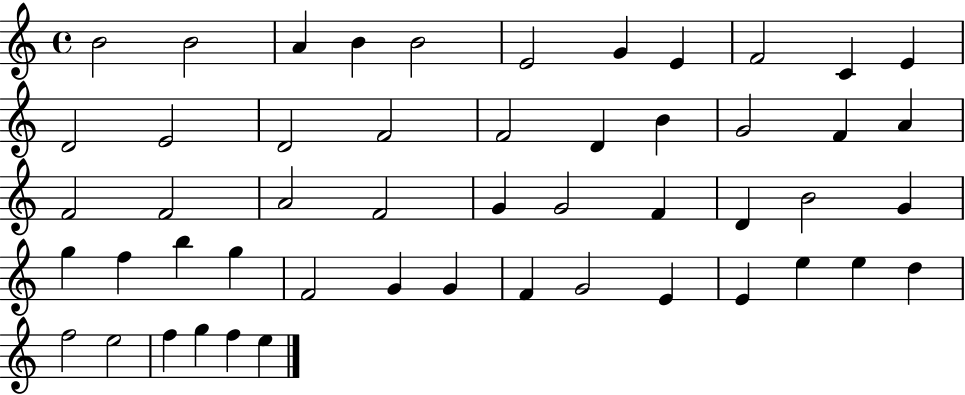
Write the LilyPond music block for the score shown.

{
  \clef treble
  \time 4/4
  \defaultTimeSignature
  \key c \major
  b'2 b'2 | a'4 b'4 b'2 | e'2 g'4 e'4 | f'2 c'4 e'4 | \break d'2 e'2 | d'2 f'2 | f'2 d'4 b'4 | g'2 f'4 a'4 | \break f'2 f'2 | a'2 f'2 | g'4 g'2 f'4 | d'4 b'2 g'4 | \break g''4 f''4 b''4 g''4 | f'2 g'4 g'4 | f'4 g'2 e'4 | e'4 e''4 e''4 d''4 | \break f''2 e''2 | f''4 g''4 f''4 e''4 | \bar "|."
}